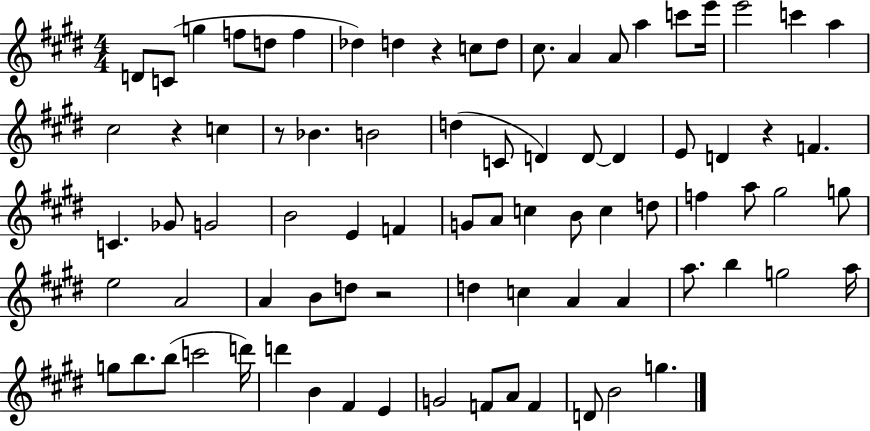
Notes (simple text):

D4/e C4/e G5/q F5/e D5/e F5/q Db5/q D5/q R/q C5/e D5/e C#5/e. A4/q A4/e A5/q C6/e E6/s E6/h C6/q A5/q C#5/h R/q C5/q R/e Bb4/q. B4/h D5/q C4/e D4/q D4/e D4/q E4/e D4/q R/q F4/q. C4/q. Gb4/e G4/h B4/h E4/q F4/q G4/e A4/e C5/q B4/e C5/q D5/e F5/q A5/e G#5/h G5/e E5/h A4/h A4/q B4/e D5/e R/h D5/q C5/q A4/q A4/q A5/e. B5/q G5/h A5/s G5/e B5/e. B5/e C6/h D6/s D6/q B4/q F#4/q E4/q G4/h F4/e A4/e F4/q D4/e B4/h G5/q.